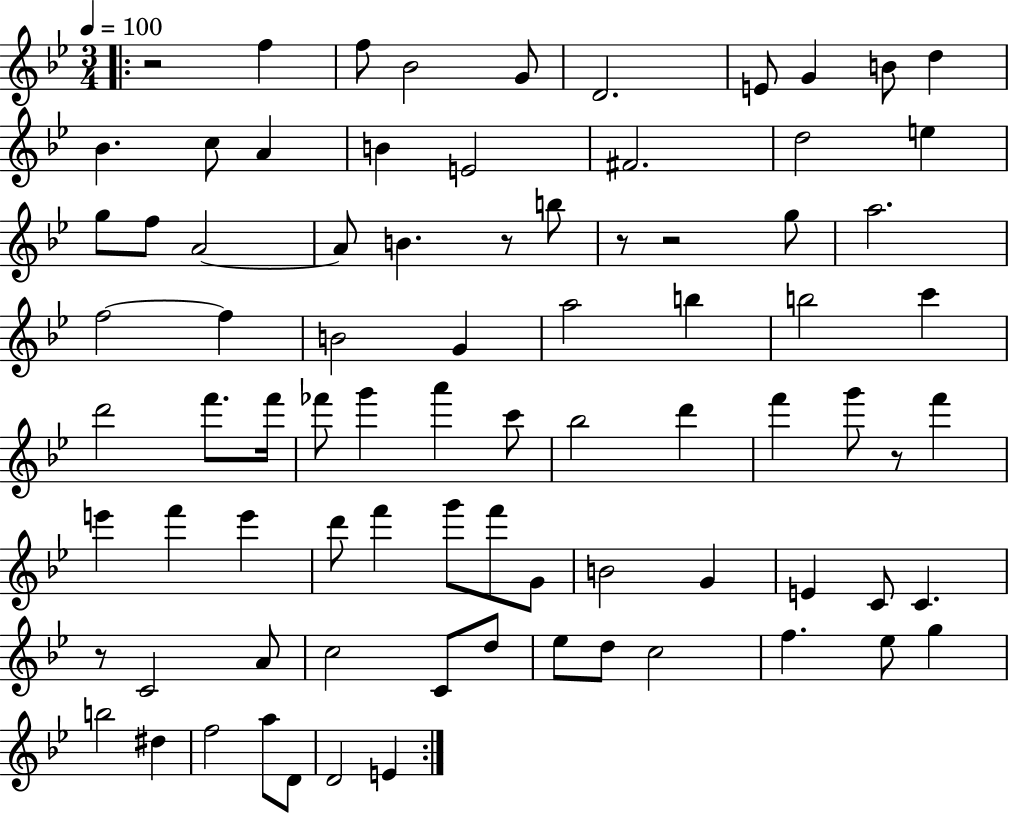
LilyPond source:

{
  \clef treble
  \numericTimeSignature
  \time 3/4
  \key bes \major
  \tempo 4 = 100
  \repeat volta 2 { \bar ".|:" r2 f''4 | f''8 bes'2 g'8 | d'2. | e'8 g'4 b'8 d''4 | \break bes'4. c''8 a'4 | b'4 e'2 | fis'2. | d''2 e''4 | \break g''8 f''8 a'2~ | a'8 b'4. r8 b''8 | r8 r2 g''8 | a''2. | \break f''2~ f''4 | b'2 g'4 | a''2 b''4 | b''2 c'''4 | \break d'''2 f'''8. f'''16 | fes'''8 g'''4 a'''4 c'''8 | bes''2 d'''4 | f'''4 g'''8 r8 f'''4 | \break e'''4 f'''4 e'''4 | d'''8 f'''4 g'''8 f'''8 g'8 | b'2 g'4 | e'4 c'8 c'4. | \break r8 c'2 a'8 | c''2 c'8 d''8 | ees''8 d''8 c''2 | f''4. ees''8 g''4 | \break b''2 dis''4 | f''2 a''8 d'8 | d'2 e'4 | }
}